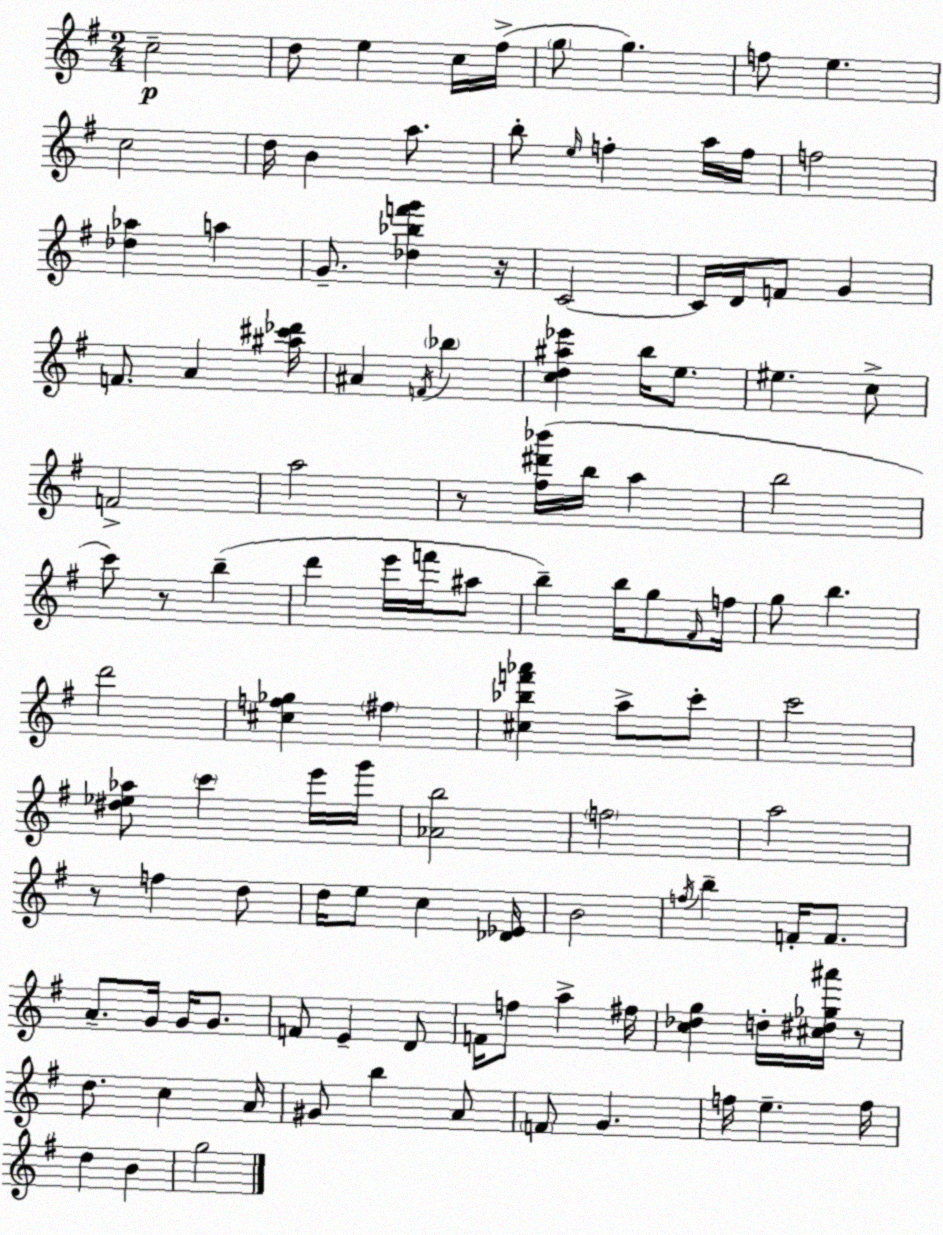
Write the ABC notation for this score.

X:1
T:
M:2/4
L:1/8
K:G
!p!!tenuto!c4 | d e2 c/2 (!accent!f/2 | g g3) | =f e3 |
c4 | d/2 B2 a3/2 | .b {e/2} .=f2 a/2 =f/2 | =f4 |
[_d_a]2 =a2 | !tenuto!G3/2 [_d_b=f'g']2 z/2 | C4- | C/2 D/2 =F G2 |
=F3/2 A2 [^a^c'_d']/2 | ^A2 {/=F/2} _b2 | [cd^a_e']2 b/2 =e3/2 | ^e3 !accent!c |
!accent!=F4 | a4 | z ([f^d'_b']/2 =b/2 a2 | b4 |
c') z (!tenuto!b2 | d'2 e'/2 =f'/2 ^a | !tenuto!b2) b/2 g {F/2} =f/2 | g b3 |
d'4 | [^c=f_g]2 ^f2 | [^c_b=f'_a']2 !accent!=a .=c' | c'4 |
[^d_e_a] c'2 =e'/2 g'/2 | [_Ab]4 | =f4 | a4 |
z =f2 d | d/2 e c2 [_D_E]/2 | B4 | {/=f/2} !tenuto!b2 .=F/2 =F3/2 |
!tenuto!A3/2 G/2 G/2 G3/2 | =F !tenuto!E2 D | =F/2 =f !accent!a2 ^f/2 | [c_dg]2 .=d/2 [^c^d_g^a']/2 z |
d3/2 c2 A/2 | ^G b2 A | =F G3 | =f/2 !tenuto!e3 =f/2 |
d2 B2 | g4 |]